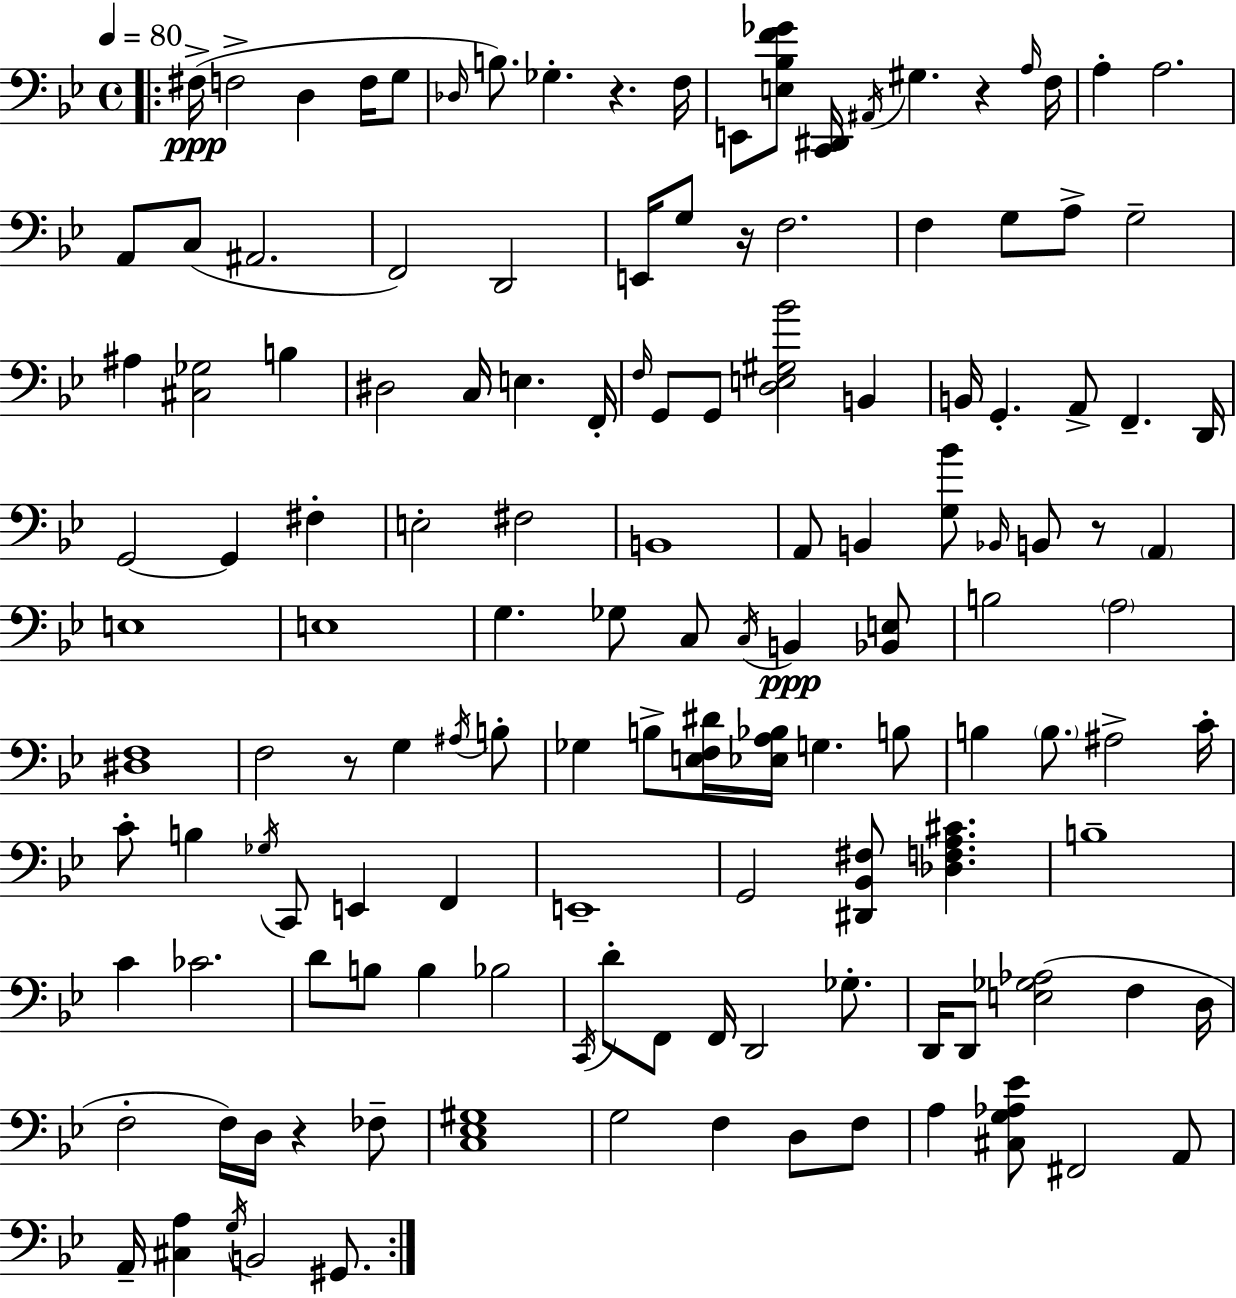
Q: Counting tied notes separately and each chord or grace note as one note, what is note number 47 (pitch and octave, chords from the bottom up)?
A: D2